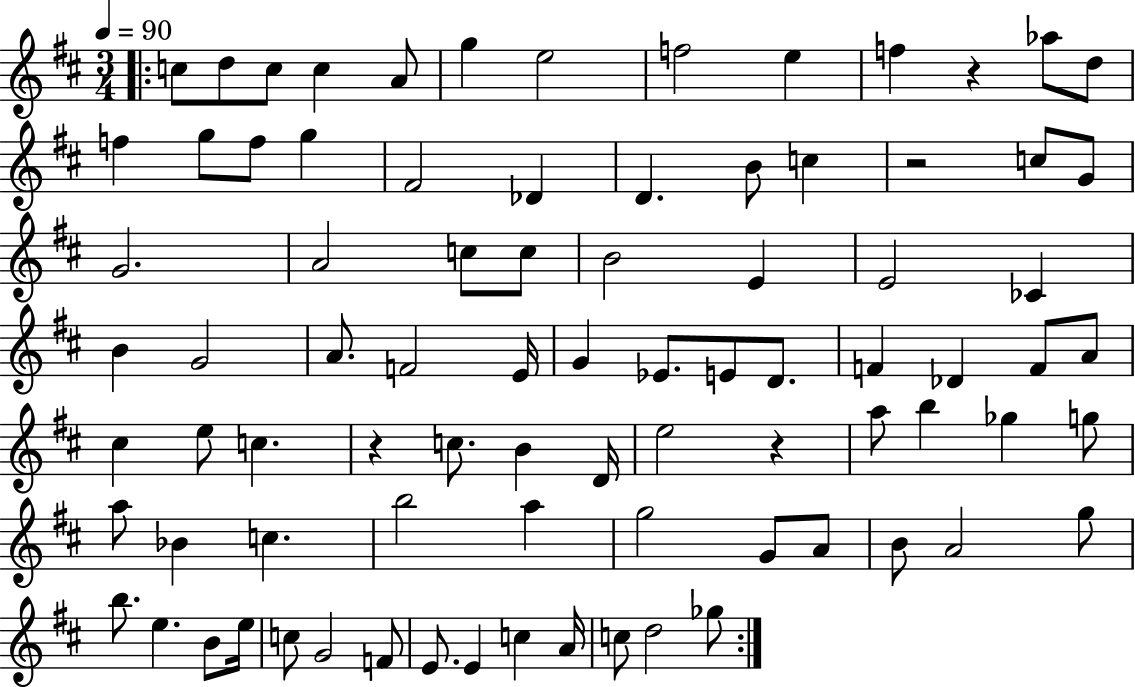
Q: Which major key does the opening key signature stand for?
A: D major